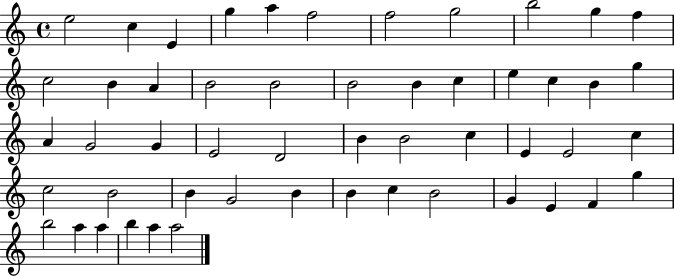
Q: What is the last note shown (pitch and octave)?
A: A5